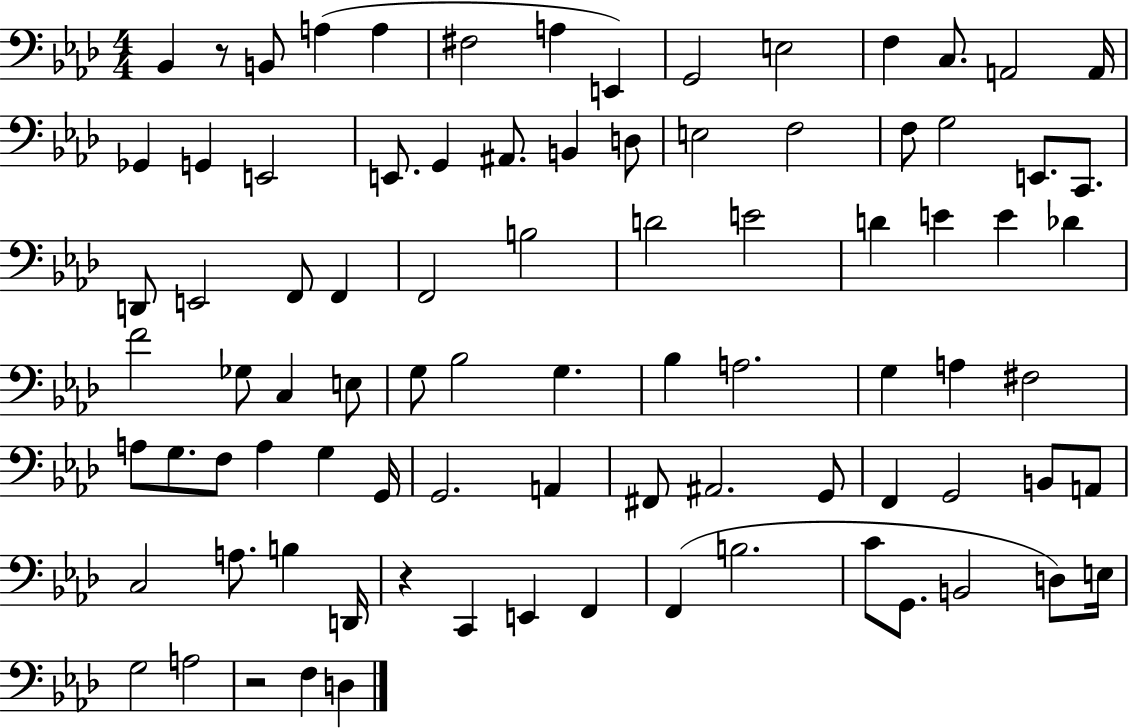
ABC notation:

X:1
T:
M:4/4
L:1/8
K:Ab clef=bass
B,,2 z =B,, (=A,2 =A,2 | ^F,4 =A,2 =E,,2) | G,,4 =E,4 | F,2 C,3/2 =A,,4 =A,,/2 |
_G,,2 =G,,2 =E,,4 | =E,,3/2 G,,2 ^A,,3/2 =B,,2 =D, | =E,4 F,4 | F, G,4 =E,,3/2 C,,3/2 |
=D,, =E,,4 F,, F,,2 | F,,4 =B,4 | =D4 =E4 | =D2 =E2 =E2 _D2 |
F4 _G, C,2 =E, | G, B,4 G,3 | B,2 =A,6 | G,2 =A,2 ^F,4 |
=A, G,3/2 F, =A,2 G,2 G,,/2 | G,,6 =A,,2 | ^F,, ^A,,6 G,, | F,,2 G,,4 =B,, =A,, |
C,4 =A,3/2 =B,2 =D,,/2 | z2 C,,2 =E,,2 F,,2 | (F,,2 =B,6 | C G,,3/2 =B,,4 =D,) =E,/2 |
G,4 =A,4 | z4 F,2 =D,2 |]